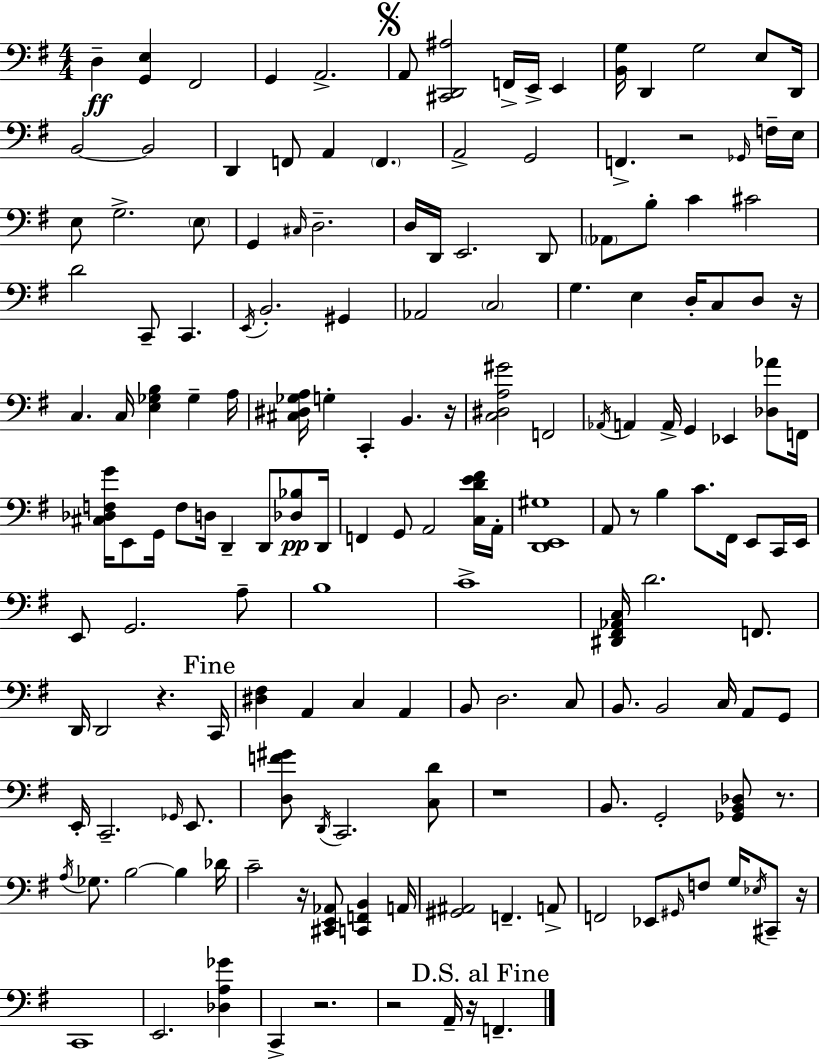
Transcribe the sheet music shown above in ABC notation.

X:1
T:
M:4/4
L:1/8
K:G clef=bass
!ff!!tenuto!D,2 [G,,E,]2 F,,4 | G,,2 !accent!A,,6 !segno!| A,, [^C,,D,,^A,]4 !accent!=F,,/2 !accent!E,,/2 E,,2 | [B,,G,]/2 D,,2 G,4 E, D,,/2 |
B,,4- B,,4 | D,,2 =F,, A,,2 =F,,3 | !accent!A,,4 G,,4 | !accent!=F,,3 z4 {_G,,/2} !tenuto!=F,/2 E,/2 |
E, !accent!G,6 E, | G,,2 {^C,/2} !tenuto!D,6 | D,/2 D,,/2 E,,6 D,, | _A,, .B, C2 ^C4 |
D4 !tenuto!C,, C,,3 | {/E,,/2} .B,,6 ^G,,2 | _A,,4 C,4 | G,3 E,2 .D,/2 C, D, z/2 |
C,3 C,/2 [E,_G,B,]2 !tenuto!_G,2 A,/2 | [^C,^D,_G,A,]/2 .=G,2 .=C,,2 B,,3 z/2 | [C,^D,A,^G]4 =F,,4 | {/_A,,/2} =A,,2 !accent!=A,,/2 G,,2 _E,,2 [_D,_A] =F,,/2 |
[^C,_D,=F,G]/2 E,, G,,/2 =F, =D,/2 !tenuto!=D,,2 =D,, !pp![_D,_B,] =D,,/2 | =F,,2 G,, A,,4 [C,DE^F]/2 .A,,/2 | [D,,E,,^G,]8 | A,, z B,2 C3/2 F,,/2 E,, C,,/2 E,,/2 |
E,, G,,6 !tenuto!A, | B,8 | !accent!C8 | [^D,,F,,_A,,C,]/2 =D6 =F,,3/2 |
D,,/2 D,,4 z3 C,,/2 "^Fine"| [^D,F,]2 A,,2 C,2 A,,2 | B,, D,6 C, | B,,3/2 B,,4 C,/2 A,, G,, |
.E,,/2 !tenuto!C,,6 {_G,,/2} E,,3/2 | [D,=F^G] {/D,,/2} C,,6 [C,D] | z8 | B,,3/2 .G,,4 [_G,,B,,_D,] z3/2 |
{/A,/2} _G,3/2 B,4- B,2 _D/2 | !tenuto!C4 z/2 [^C,,E,,_A,,] [=C,,=F,,B,,]2 =A,,/2 | [^G,,^A,,]4 !tenuto!=F,,3 !accent!=A,, | =F,,4 _E,, {^G,,/2} =F, =G,/2 {/_E,/2} !tenuto!^C,, z/2 |
C,,8 | E,,6 [_D,A,_G]2 | !accent!C,,2 z6 | z4 !tenuto!A,,/2 z/2 !tenuto!=F,,3 "^D.S. al Fine"|]